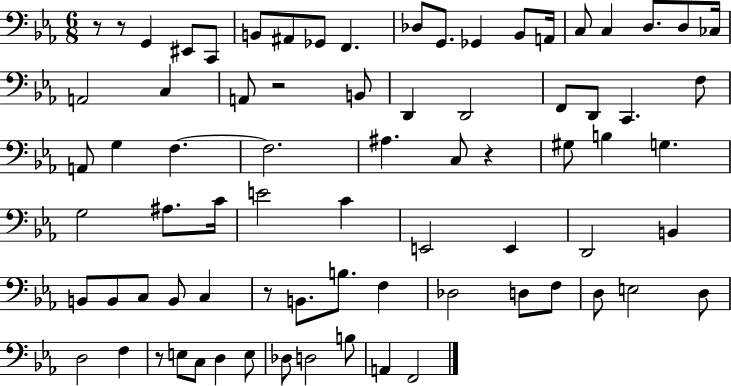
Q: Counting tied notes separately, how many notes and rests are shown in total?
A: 76